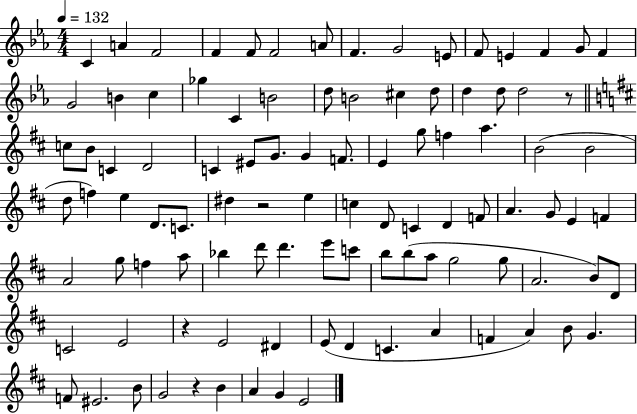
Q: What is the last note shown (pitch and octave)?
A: E4